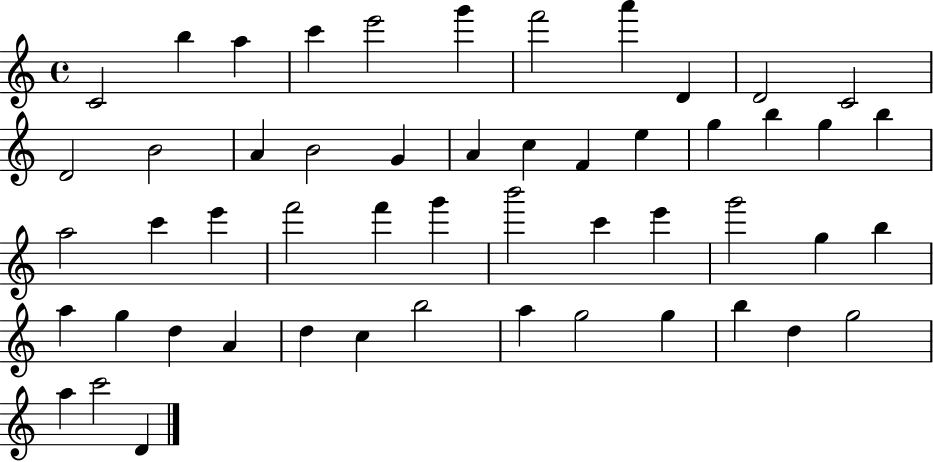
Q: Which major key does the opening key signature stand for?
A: C major